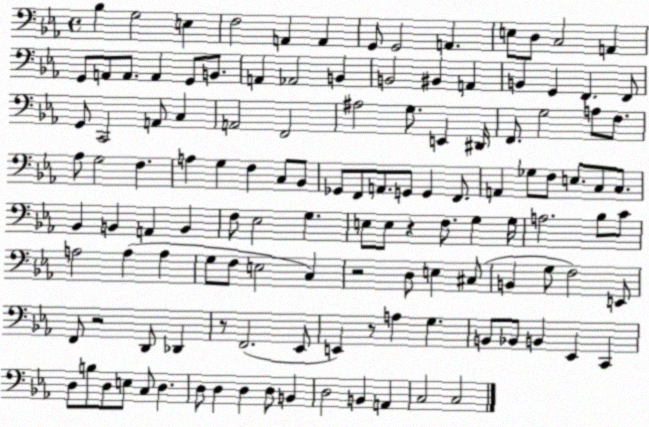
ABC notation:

X:1
T:
M:C
L:1/8
K:Eb clef=bass
B,2 G,4 =E,2 | F,4 =A,,2 =A,,2 | G,, G,,4 =A,,3 | =E, D, C,4 =A,,2 |
G,, =A,, =A,,3/2 =A,,2 G,, =B,,3/2 | =A,,2 _A,,4 =B,,2 | =B,,4 ^B,,2 =A,,2 | =B,,2 G,,2 F,,3 F,, |
G,, C,,4 =A,, C,2 | =A,,4 F,,4 | ^A,4 G,3/2 =E,,2 ^D,,/2 | F,,3/2 G,4 =A, F,3/2 |
A, G,4 F,3 | =A,2 G,2 F,2 C, B,, | _G,, F,, =A,,3/2 =G,, =G,,2 F,,3/2 | =A,,2 _G, F, =E,3/2 C, C,3/2 |
B,,2 =B,,2 =A,,2 =B,,2 | F, E,4 G,3 | =E, =E, z2 F,3/2 G,2 G,/2 | =A,6 B, C |
=A,4 (=A,2 =A,2 | G, F, =E,4 C,2) | z4 D, =E,2 (^C, | =B,,2 G, F,4) =E,, |
F,, z4 D,, _D,,2 | z (F,,6 E,, | =E,,2) z =A,2 G,3 | =B,, _B,, =B,,2 E,,2 C,,2 |
D, =B, D, =E, C, D,3 | D, D,2 D,2 D, =B,,2 | D,4 =B,,2 =A,,2 | C,4 C,4 |]